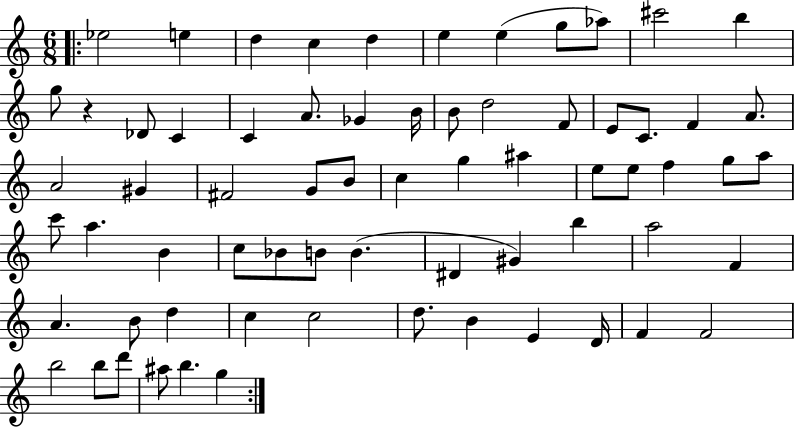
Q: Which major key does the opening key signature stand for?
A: C major